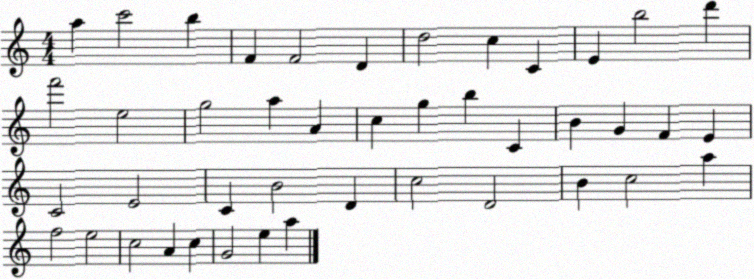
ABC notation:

X:1
T:
M:4/4
L:1/8
K:C
a2 c'4 b2 | F2 F4 D2 | d4 c2 C2 | E2 b4 d'2 |
f'4 e4 | g4 a2 A2 | c2 g2 b2 C2 | B2 G2 F2 E2 |
C4 E4 | C2 B4 D2 | c4 D4 | B2 c4 a2 |
f4 e4 | c4 A2 c2 | G4 e2 a2 |]